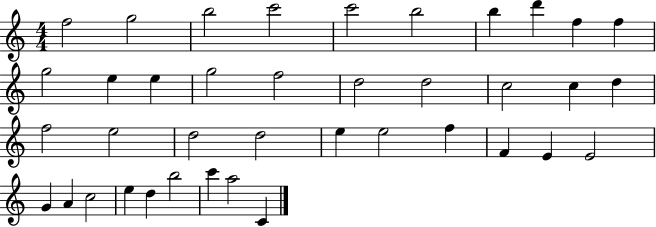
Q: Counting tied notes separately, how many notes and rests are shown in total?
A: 39